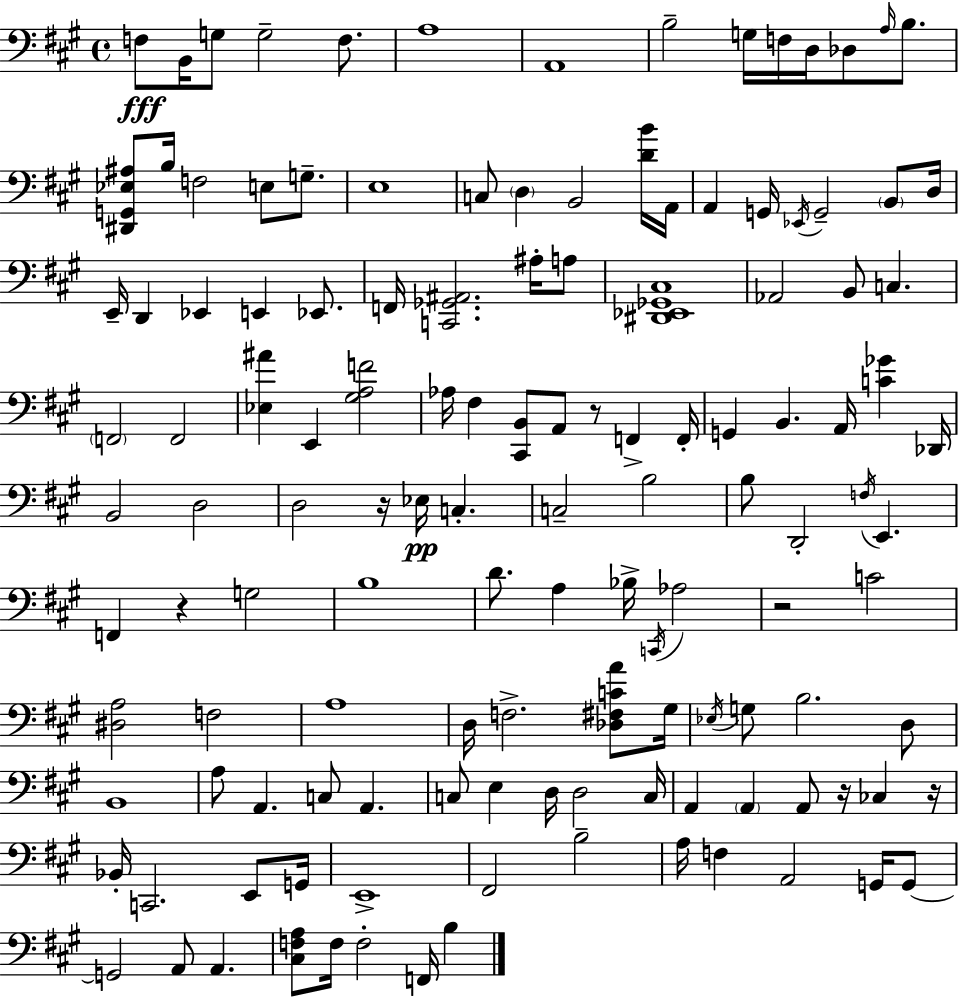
F3/e B2/s G3/e G3/h F3/e. A3/w A2/w B3/h G3/s F3/s D3/s Db3/e {A3/s} B3/e. [D#2,G2,Eb3,A#3]/e B3/s F3/h E3/e G3/e. E3/w C3/e D3/q B2/h [D4,B4]/s A2/s A2/q G2/s {Eb2/s} G2/h B2/e D3/s E2/s D2/q Eb2/q E2/q Eb2/e. F2/s [C2,Gb2,A#2]/h. A#3/s A3/e [D#2,Eb2,Gb2,C#3]/w Ab2/h B2/e C3/q. F2/h F2/h [Eb3,A#4]/q E2/q [G#3,A3,F4]/h Ab3/s F#3/q [C#2,B2]/e A2/e R/e F2/q F2/s G2/q B2/q. A2/s [C4,Gb4]/q Db2/s B2/h D3/h D3/h R/s Eb3/s C3/q. C3/h B3/h B3/e D2/h {F3/s} E2/q. F2/q R/q G3/h B3/w D4/e. A3/q Bb3/s {C2/s} Ab3/h R/h C4/h [D#3,A3]/h F3/h A3/w D3/s F3/h. [Db3,F#3,C4,A4]/e G#3/s {Eb3/s} G3/e B3/h. D3/e B2/w A3/e A2/q. C3/e A2/q. C3/e E3/q D3/s D3/h C3/s A2/q A2/q A2/e R/s Cb3/q R/s Bb2/s C2/h. E2/e G2/s E2/w F#2/h B3/h A3/s F3/q A2/h G2/s G2/e G2/h A2/e A2/q. [C#3,F3,A3]/e F3/s F3/h F2/s B3/q